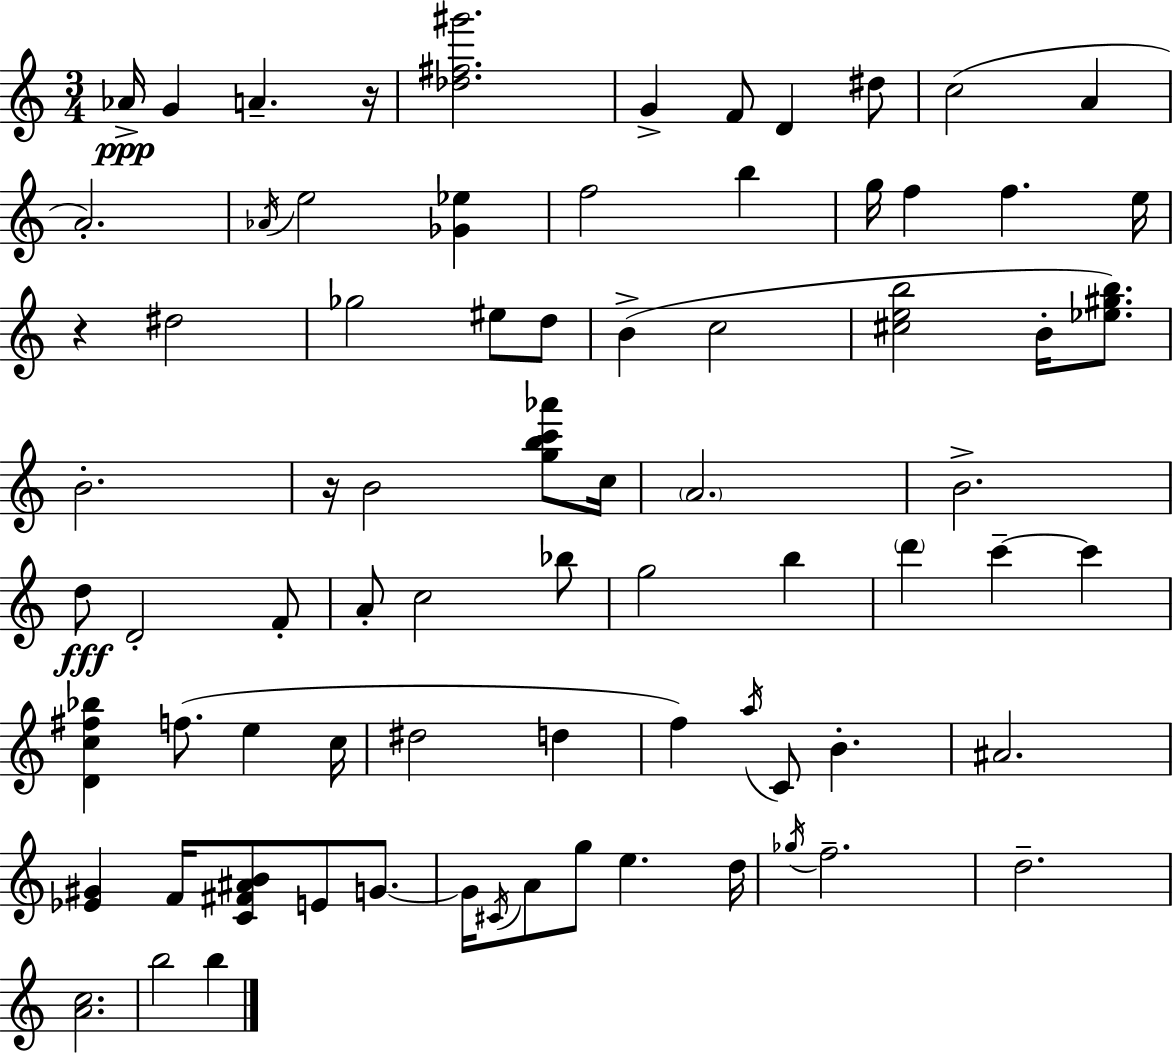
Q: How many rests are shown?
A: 3